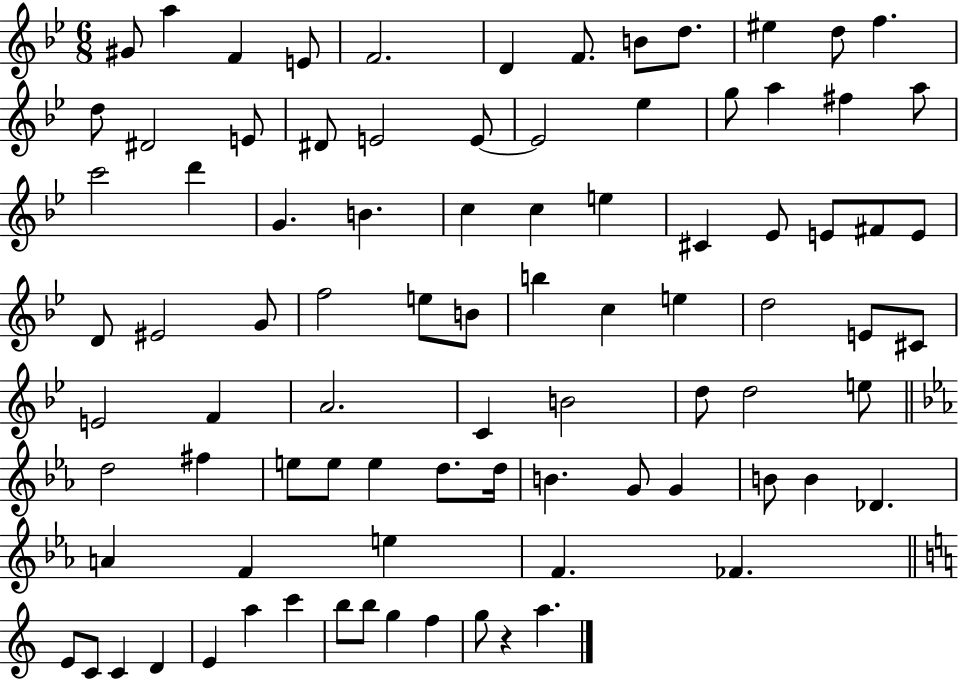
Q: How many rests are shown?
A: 1